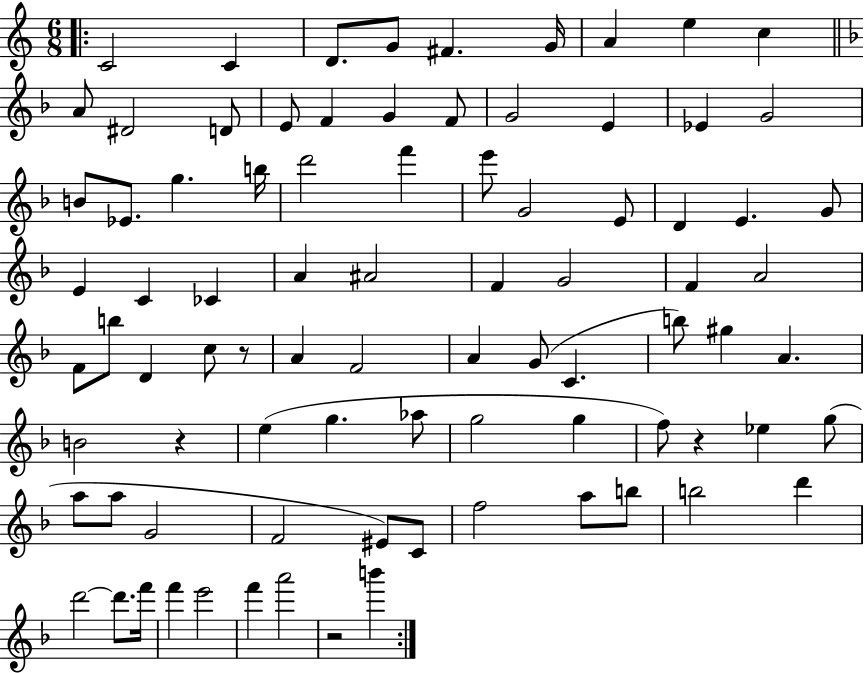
{
  \clef treble
  \numericTimeSignature
  \time 6/8
  \key c \major
  \repeat volta 2 { \bar ".|:" c'2 c'4 | d'8. g'8 fis'4. g'16 | a'4 e''4 c''4 | \bar "||" \break \key d \minor a'8 dis'2 d'8 | e'8 f'4 g'4 f'8 | g'2 e'4 | ees'4 g'2 | \break b'8 ees'8. g''4. b''16 | d'''2 f'''4 | e'''8 g'2 e'8 | d'4 e'4. g'8 | \break e'4 c'4 ces'4 | a'4 ais'2 | f'4 g'2 | f'4 a'2 | \break f'8 b''8 d'4 c''8 r8 | a'4 f'2 | a'4 g'8( c'4. | b''8) gis''4 a'4. | \break b'2 r4 | e''4( g''4. aes''8 | g''2 g''4 | f''8) r4 ees''4 g''8( | \break a''8 a''8 g'2 | f'2 eis'8) c'8 | f''2 a''8 b''8 | b''2 d'''4 | \break d'''2~ d'''8. f'''16 | f'''4 e'''2 | f'''4 a'''2 | r2 b'''4 | \break }
}